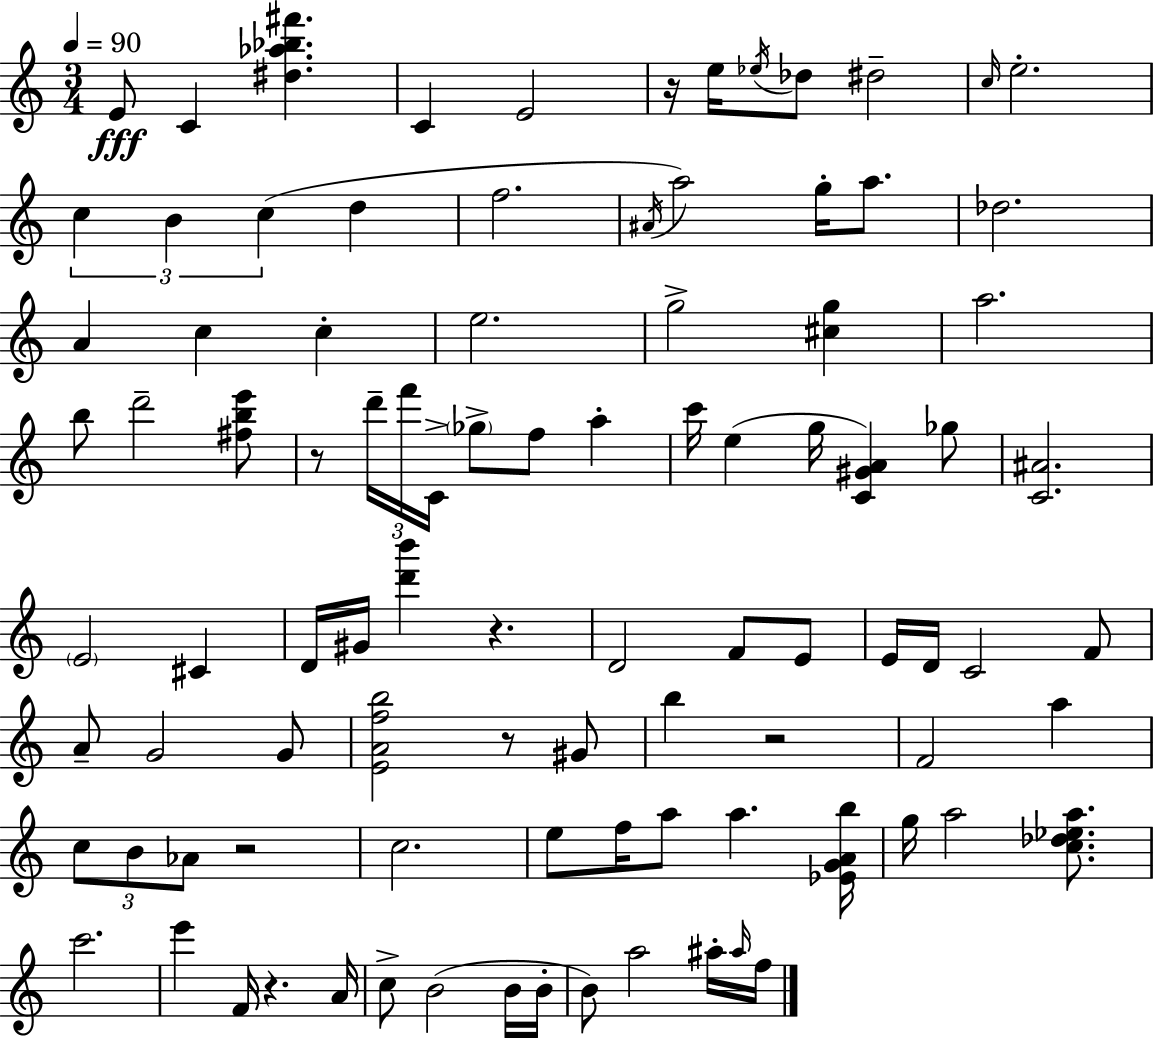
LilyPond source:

{
  \clef treble
  \numericTimeSignature
  \time 3/4
  \key c \major
  \tempo 4 = 90
  e'8\fff c'4 <dis'' aes'' bes'' fis'''>4. | c'4 e'2 | r16 e''16 \acciaccatura { ees''16 } des''8 dis''2-- | \grace { c''16 } e''2.-. | \break \tuplet 3/2 { c''4 b'4 c''4( } d''4 | f''2. | \acciaccatura { ais'16 }) a''2 g''16-. a''8. | des''2. | \break a'4 c''4 c''4-. | e''2. | g''2-> <cis'' g''>4 | a''2. | \break b''8 d'''2-- <fis'' b'' e'''>8 | r8 \tuplet 3/2 { d'''16-- f'''16 c'16-> } \parenthesize ges''8-> f''8 a''4-. | c'''16 e''4( g''16 <c' gis' a'>4) ges''8 | <c' ais'>2. | \break \parenthesize e'2 cis'4 | d'16 gis'16 <d''' b'''>4 r4. | d'2 f'8 e'8 | e'16 d'16 c'2 f'8 | \break a'8-- g'2 g'8 | <e' a' f'' b''>2 r8 gis'8 | b''4 r2 | f'2 a''4 | \break \tuplet 3/2 { c''8 b'8 aes'8 } r2 | c''2. | e''8 f''16 a''8 a''4. <ees' g' a' b''>16 | g''16 a''2 <c'' des'' ees'' a''>8. | \break c'''2. | e'''4 f'16 r4. a'16 | c''8-> b'2( b'16 b'16-. | b'8) a''2 ais''16-. \grace { ais''16 } f''16 | \break \bar "|."
}